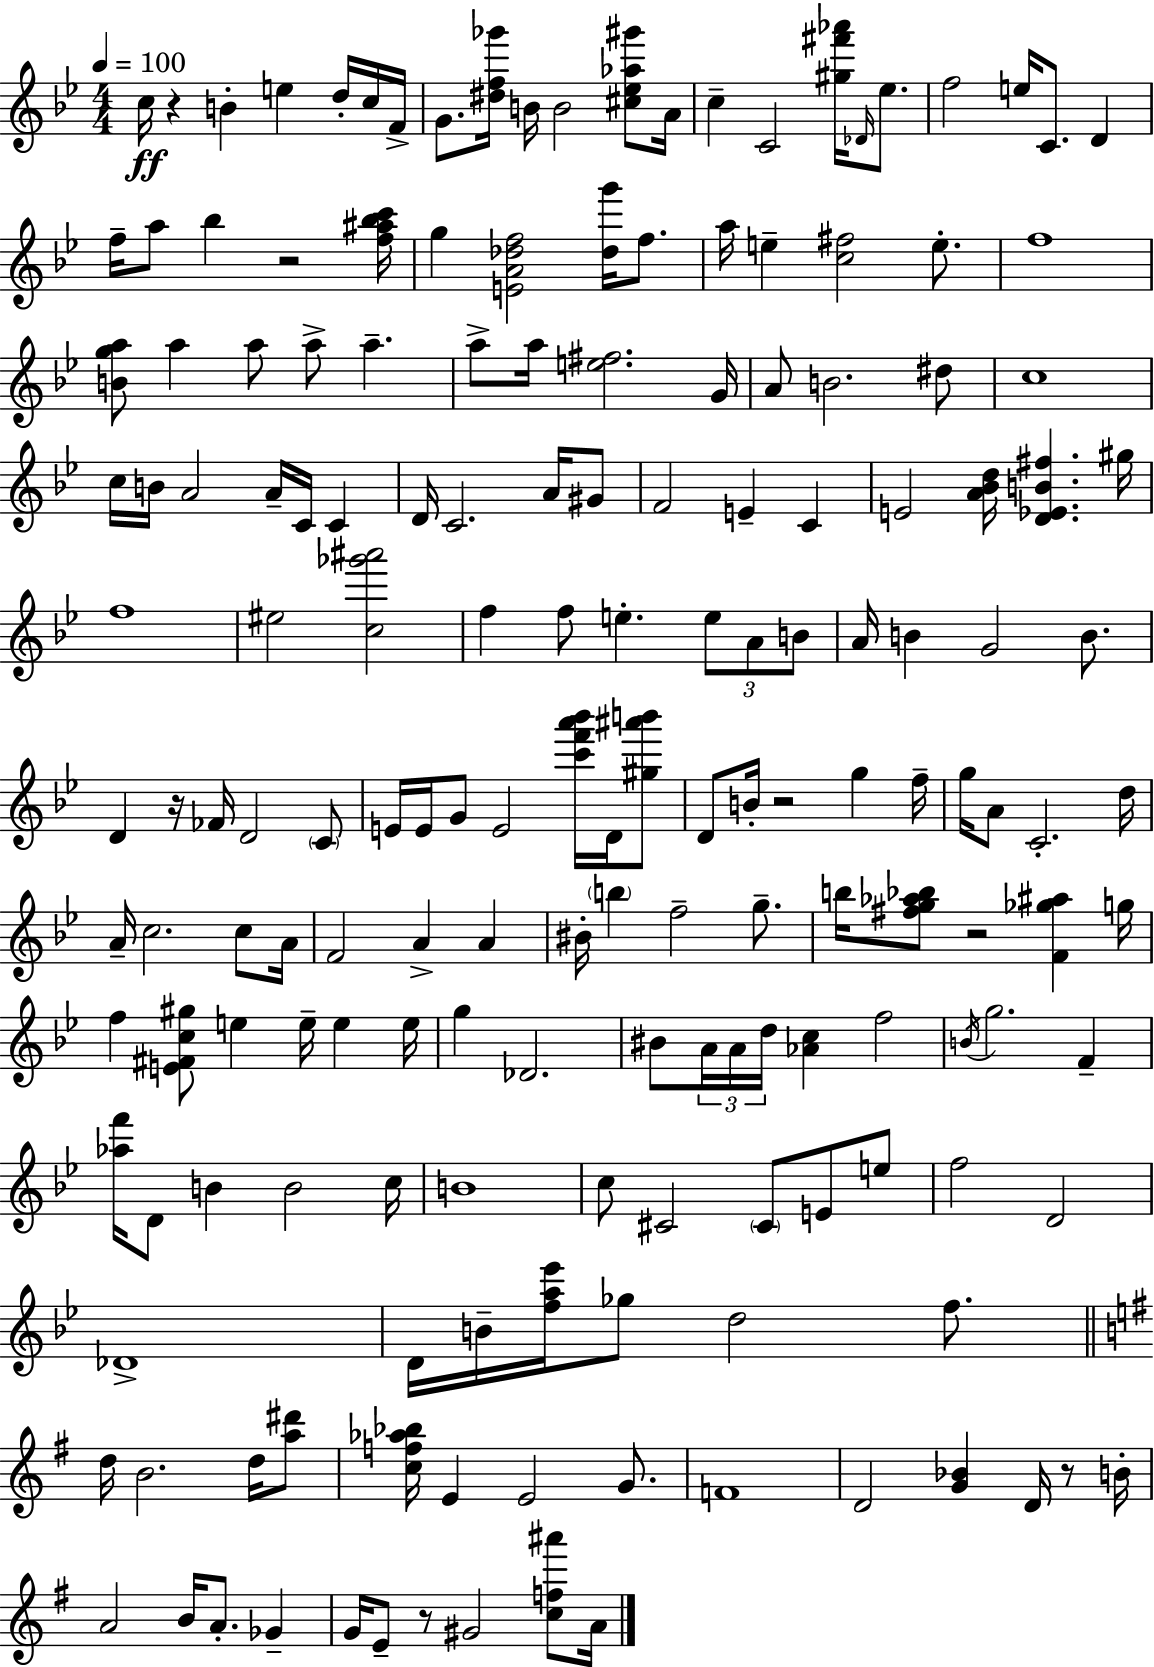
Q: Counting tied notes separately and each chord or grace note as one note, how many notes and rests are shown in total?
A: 177